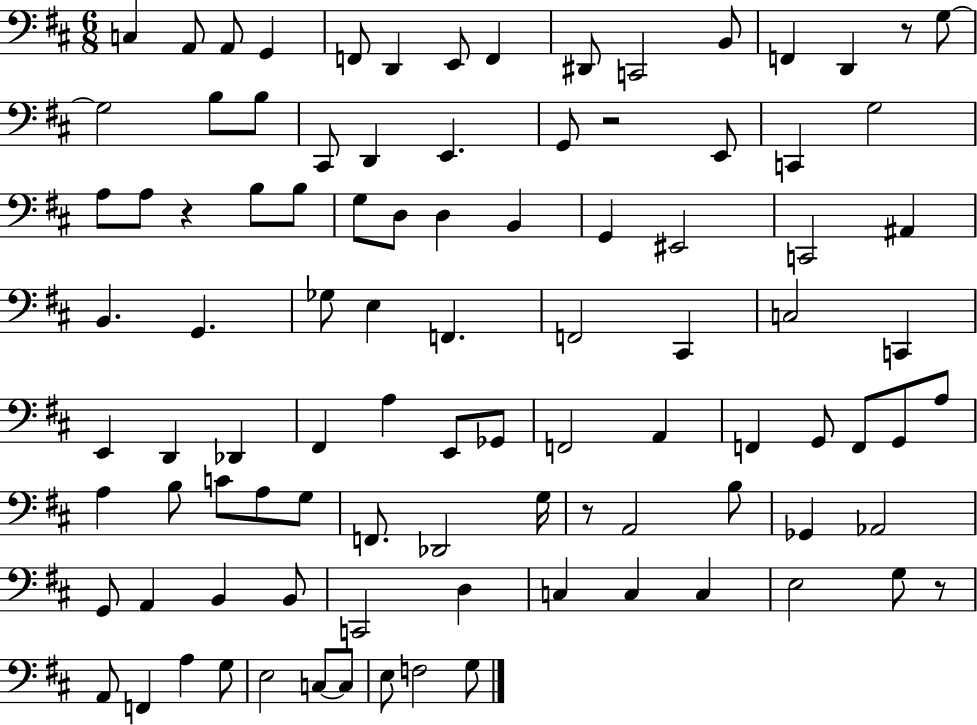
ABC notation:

X:1
T:
M:6/8
L:1/8
K:D clef=bass
=C,2 A,, A,, G,,2 | =F,, D,,2 E,, =F,,2 | ^D,, =C,,4 B,, | =F,,2 D,,2 z G,- |
G,4 B, B, | C,, D,,2 E,,3 | G,, z4 E,, | =C,,2 G,4 |
A, A, z2 B, B, | G, D, D,2 B,,2 | G,,2 ^E,,4 | =C,,4 ^A,,2 |
B,,3 G,,3 | _G, E,2 =F,,3 | =F,,4 C,,2 | =C,4 =C,,2 |
E,,2 D,,2 _D,,2 | F,,2 A,2 E,, _G,, | =F,,4 A,,2 | =F,,2 G,, =F,, G,, A, |
A,2 B, =C A, G, | =F,,3/2 _D,,4 G,/2 | z A,,4 B, | _G,,2 _A,,4 |
G,, A,,2 B,,2 B,, | =C,,4 D,2 | =C,2 =C,2 =C,2 | E,4 G, z |
A,, =F,,2 A,2 G, | E,4 =C,- =C, | E, =F,4 G, |]